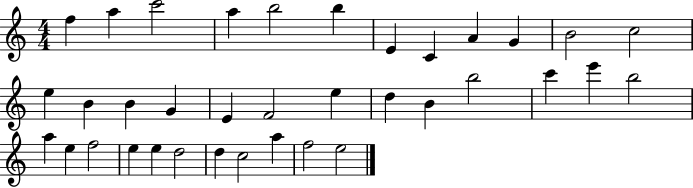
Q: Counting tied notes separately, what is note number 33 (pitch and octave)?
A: C5